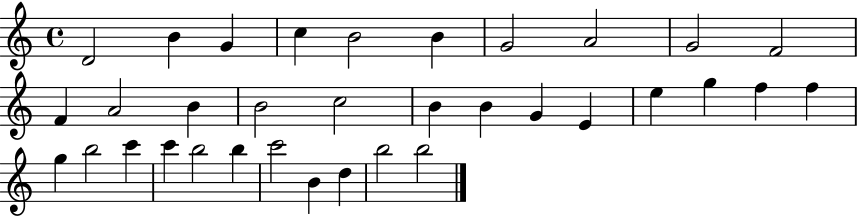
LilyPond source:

{
  \clef treble
  \time 4/4
  \defaultTimeSignature
  \key c \major
  d'2 b'4 g'4 | c''4 b'2 b'4 | g'2 a'2 | g'2 f'2 | \break f'4 a'2 b'4 | b'2 c''2 | b'4 b'4 g'4 e'4 | e''4 g''4 f''4 f''4 | \break g''4 b''2 c'''4 | c'''4 b''2 b''4 | c'''2 b'4 d''4 | b''2 b''2 | \break \bar "|."
}